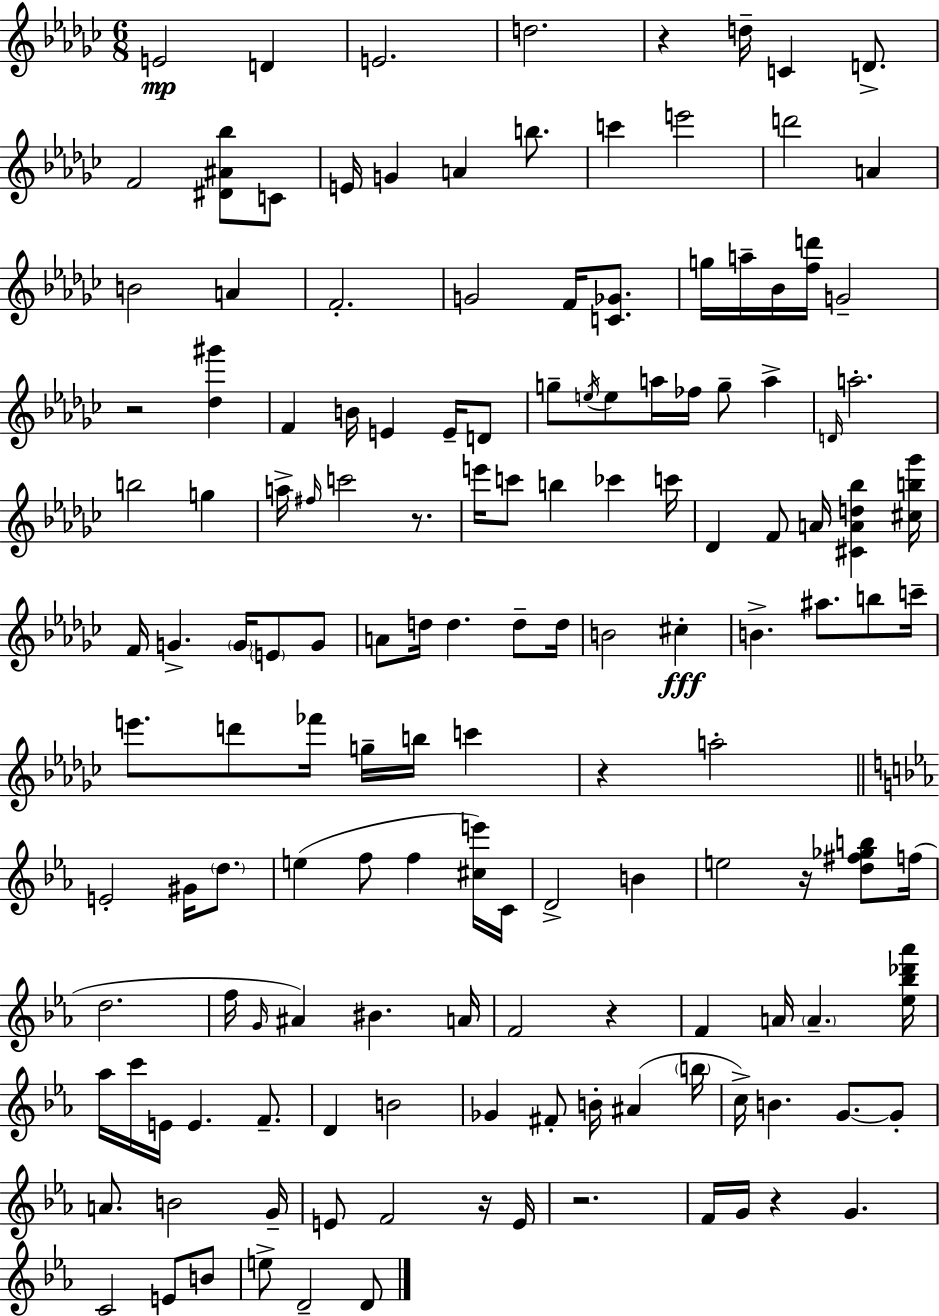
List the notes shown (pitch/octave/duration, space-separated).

E4/h D4/q E4/h. D5/h. R/q D5/s C4/q D4/e. F4/h [D#4,A#4,Bb5]/e C4/e E4/s G4/q A4/q B5/e. C6/q E6/h D6/h A4/q B4/h A4/q F4/h. G4/h F4/s [C4,Gb4]/e. G5/s A5/s Bb4/s [F5,D6]/s G4/h R/h [Db5,G#6]/q F4/q B4/s E4/q E4/s D4/e G5/e {E5/s} E5/e A5/s Fb5/s G5/e A5/q {D4/s} A5/h. B5/h G5/q A5/s {F#5/s} C6/h R/e. E6/s C6/e B5/q Cb6/q C6/s Db4/q F4/e A4/s [C#4,A4,D5,Bb5]/q [C#5,B5,Gb6]/s F4/s G4/q. G4/s E4/e G4/e A4/e D5/s D5/q. D5/e D5/s B4/h C#5/q B4/q. A#5/e. B5/e C6/s E6/e. D6/e Fb6/s G5/s B5/s C6/q R/q A5/h E4/h G#4/s D5/e. E5/q F5/e F5/q [C#5,E6]/s C4/s D4/h B4/q E5/h R/s [D5,F#5,Gb5,B5]/e F5/s D5/h. F5/s {G4/s} A#4/q B#4/q. A4/s F4/h R/q F4/q A4/s A4/q. [Eb5,Bb5,Db6,Ab6]/s Ab5/s C6/s E4/s E4/q. F4/e. D4/q B4/h Gb4/q F#4/e B4/s A#4/q B5/s C5/s B4/q. G4/e. G4/e A4/e. B4/h G4/s E4/e F4/h R/s E4/s R/h. F4/s G4/s R/q G4/q. C4/h E4/e B4/e E5/e D4/h D4/e